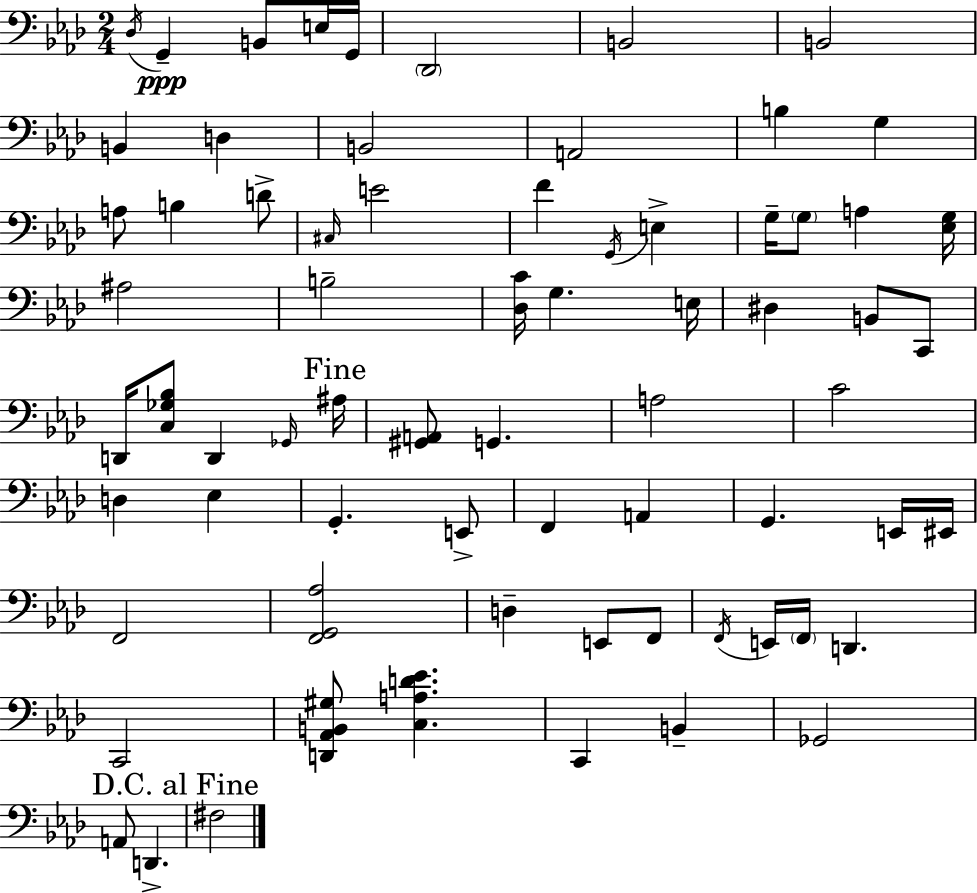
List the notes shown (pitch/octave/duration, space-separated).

{Db3/s} G2/q B2/e E3/s G2/s Db2/h B2/h B2/h B2/q D3/q B2/h A2/h B3/q G3/q A3/e B3/q D4/e {C#3/s} E4/h F4/q {G2/s} E3/q G3/s G3/e A3/q [Eb3,G3]/s A#3/h B3/h [Db3,C4]/s G3/q. E3/s D#3/q B2/e C2/e D2/s [C3,Gb3,Bb3]/e D2/q {Gb2/s} A#3/s [G#2,A2]/e G2/q. A3/h C4/h D3/q Eb3/q G2/q. E2/e F2/q A2/q G2/q. E2/s E#2/s F2/h [F2,G2,Ab3]/h D3/q E2/e F2/e {F2/s} E2/s F2/s D2/q. C2/h [D2,Ab2,B2,G#3]/e [C3,A3,D4,Eb4]/q. C2/q B2/q Gb2/h A2/e D2/q. F#3/h